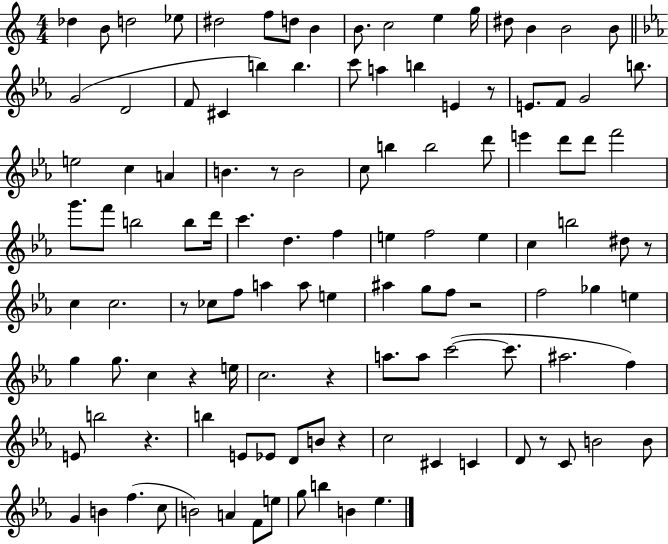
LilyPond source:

{
  \clef treble
  \numericTimeSignature
  \time 4/4
  \key c \major
  des''4 b'8 d''2 ees''8 | dis''2 f''8 d''8 b'4 | b'8. c''2 e''4 g''16 | dis''8 b'4 b'2 b'8 | \break \bar "||" \break \key ees \major g'2( d'2 | f'8 cis'4 b''4) b''4. | c'''8 a''4 b''4 e'4 r8 | e'8. f'8 g'2 b''8. | \break e''2 c''4 a'4 | b'4. r8 b'2 | c''8 b''4 b''2 d'''8 | e'''4 d'''8 d'''8 f'''2 | \break g'''8. f'''8 b''2 b''8 d'''16 | c'''4. d''4. f''4 | e''4 f''2 e''4 | c''4 b''2 dis''8 r8 | \break c''4 c''2. | r8 ces''8 f''8 a''4 a''8 e''4 | ais''4 g''8 f''8 r2 | f''2 ges''4 e''4 | \break g''4 g''8. c''4 r4 e''16 | c''2. r4 | a''8. a''8 c'''2~( c'''8. | ais''2. f''4) | \break e'8 b''2 r4. | b''4 e'8 ees'8 d'8 b'8 r4 | c''2 cis'4 c'4 | d'8 r8 c'8 b'2 b'8 | \break g'4 b'4 f''4.( c''8 | b'2) a'4 f'8 e''8 | g''8 b''4 b'4 ees''4. | \bar "|."
}